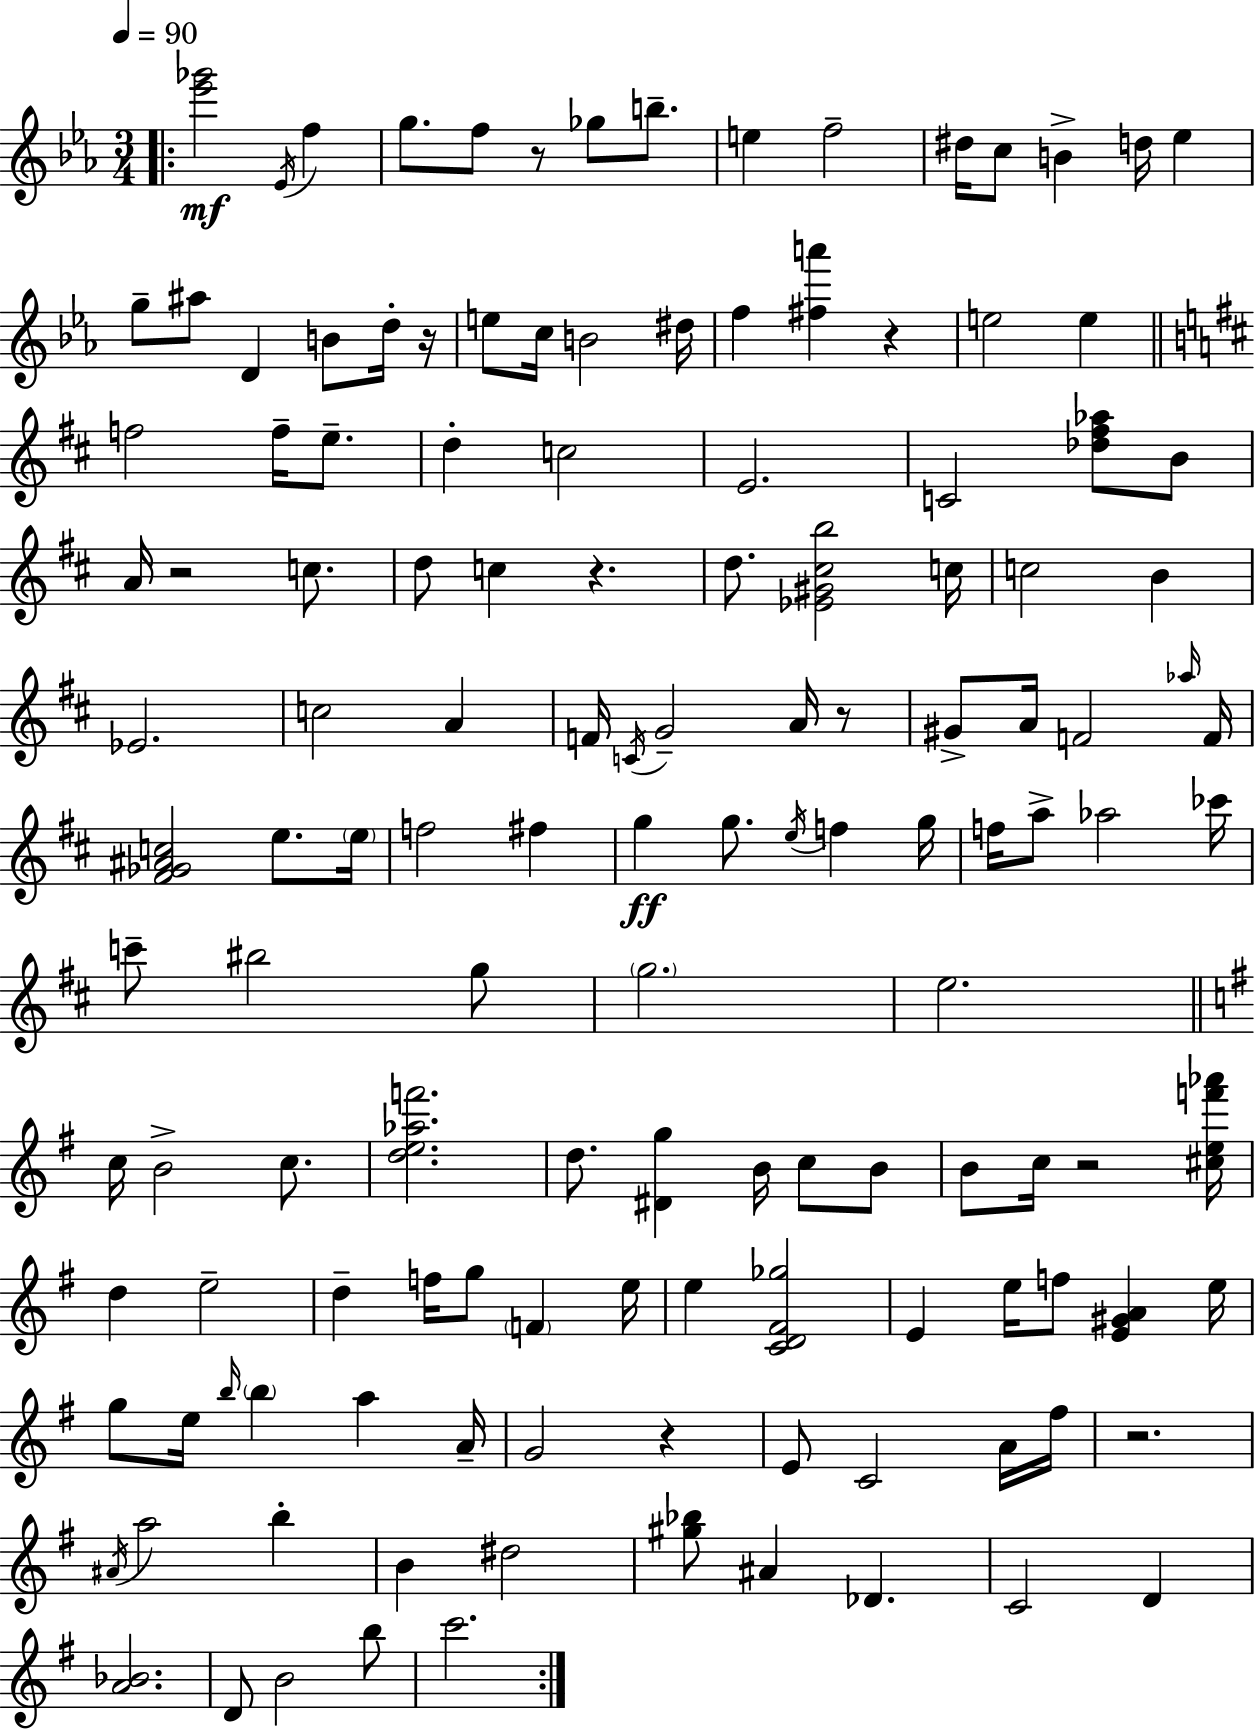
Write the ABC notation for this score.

X:1
T:
M:3/4
L:1/8
Q:1/4=90
K:Eb
|: !mf![e'_g']4 {/E/2} f2 | g3/2 f z _g !tenuto!=b3/2 | =e2 !tenuto!f4 | ^d/2 c !accent!=B2 =d/2 e2 |
!tenuto!g ^a D2 =B .d/2 z/2 | =e c/2 =B4 ^d/2 | f2 [^f=a']2 z2 | =e4 =e2 ||
K:D
=f4 !tenuto!=f/2 !tenuto!e3/2 | .d2 =c4 | E6 | =C4 [_df_a] B |
A/2 z4 =c3/2 | d =c2 z3 | d3/2 [_E^Gcb]4 =c/2 | =c4 B2 |
_E6 | =c4 A2 | =F/2 {/=C/2} !tenuto!G4 A/2 z | !accent!^G A/2 =F4 {_a/2} =F/2 |
[F_G^A=c]4 e3/2 e/2 | =f4 ^f2 | !ff!g2 g3/2 {/e/2} =f2 g/2 | =f/2 !accent!a _a4 _c'/2 |
!tenuto!=c' ^b4 g | g6 | e6 ||
K:G
c/2 !accent!B4 c3/2 | [de_a=f']6 | d3/2 [^Dg]2 B/2 c B | B c/2 z4 [^ce=f'_a']/2 |
d2 !tenuto!e4 | !tenuto!d2 =f/2 g =F2 e/2 | e2 [CDF_g]4 | E2 e/2 =f [E^GA]2 e/2 |
g e/2 {b/2} b2 a2 !tenuto!A/2 | G4 z2 | E C4 A/2 f/2 | z6 |
{/^A/2} =a4 .b2 | B2 ^d4 | [^g_b] ^A2 _D3 | C4 D2 |
[A_B]6 | D B4 b | c'6 :|